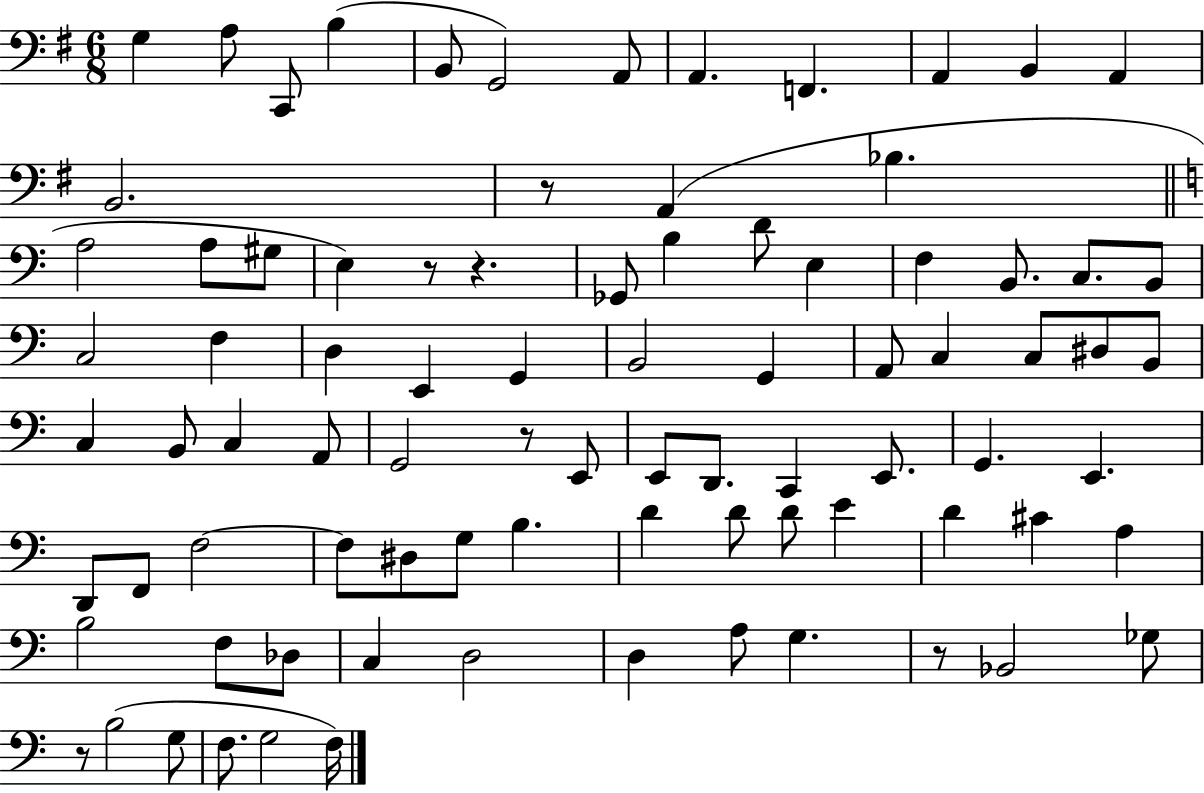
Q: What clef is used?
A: bass